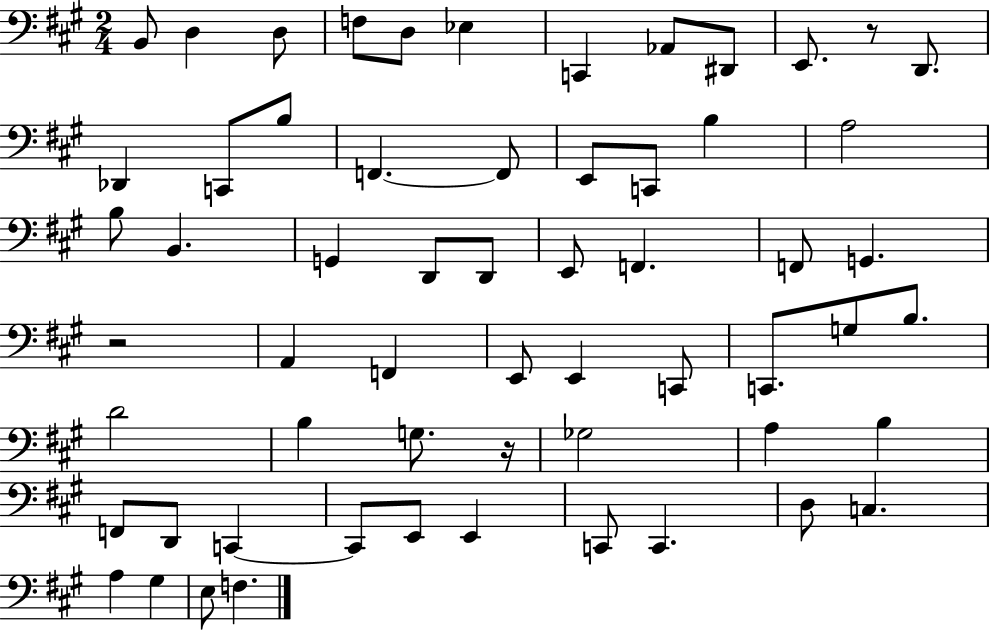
X:1
T:
M:2/4
L:1/8
K:A clef=bass
B,, D,2 D, | =F, D, _E,2 | =C,,2 _A,, ^D,, | E,,3/2 z D,,3/2 |
_D,,2 =C,, B, | =F,,3- =F,, | E,, =C,, B,2 | A,4 |
B, B,,3 | =G,,2 D,, D,, | E,, =F,,3 | =F,, =G,,3 |
z4 | A,,2 =F,,2 | E,, E,,2 =C,, | =C,,3/2 =G, B,3/2 |
D4 | B,2 =G,3/2 z/2 | _G,4 | A,2 B,2 |
=F,, D,, =C,,2- | =C,, E,, E,,2 | =C,, =C,,3 | D, =C,3 |
A,2 G,2 | E, =F,3 |]